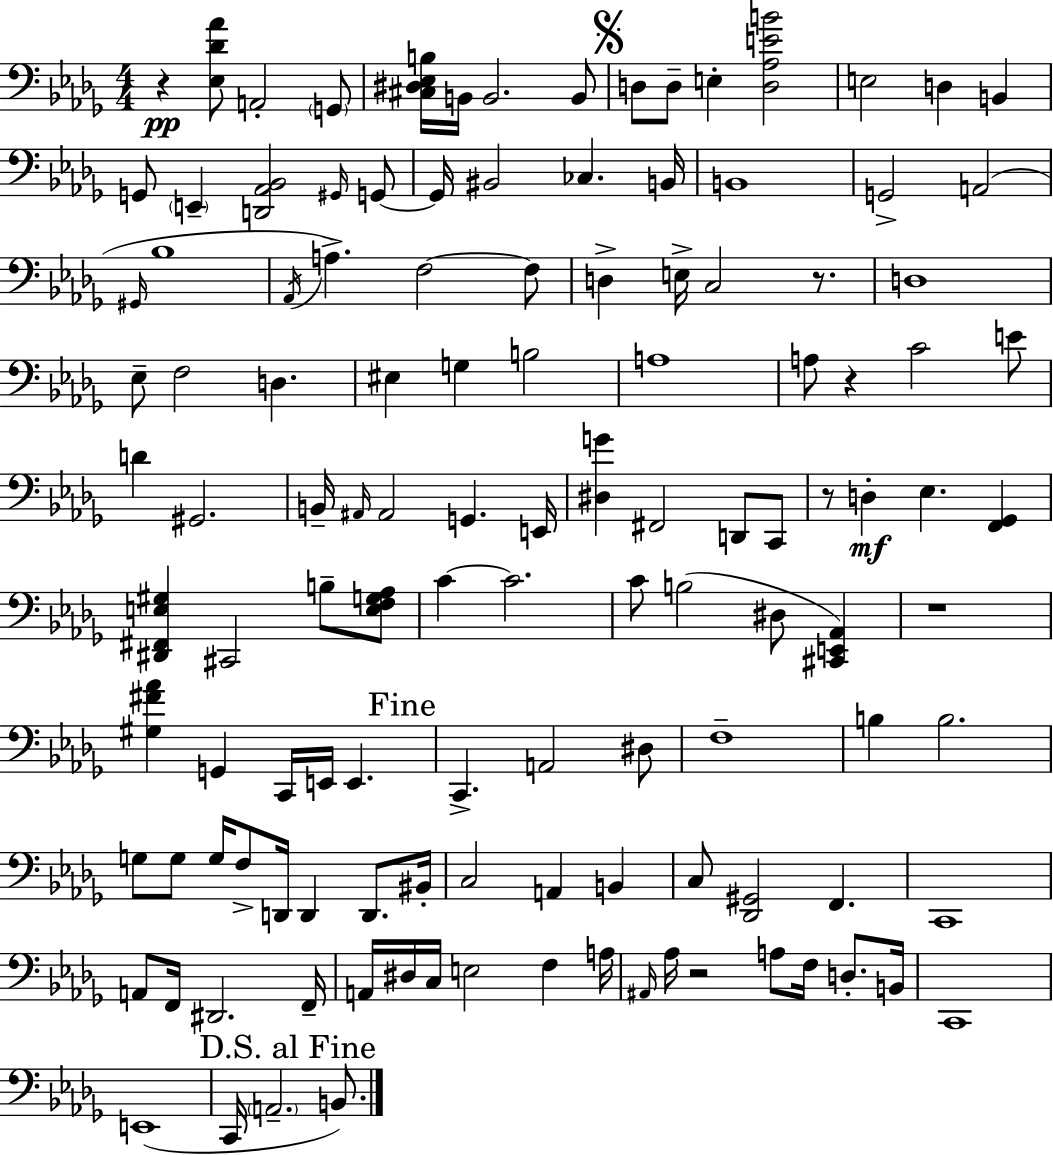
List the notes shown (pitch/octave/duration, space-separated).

R/q [Eb3,Db4,Ab4]/e A2/h G2/e [C#3,D#3,Eb3,B3]/s B2/s B2/h. B2/e D3/e D3/e E3/q [D3,Ab3,E4,B4]/h E3/h D3/q B2/q G2/e E2/q [D2,Ab2,Bb2]/h {G#2/s} G2/e G2/s B#2/h Cb3/q. B2/s B2/w G2/h A2/h {G#2/s} Bb3/w {Ab2/s} A3/q. F3/h F3/e D3/q E3/s C3/h R/e. D3/w Eb3/e F3/h D3/q. E#3/q G3/q B3/h A3/w A3/e R/q C4/h E4/e D4/q G#2/h. B2/s {A#2/s} A#2/h G2/q. E2/s [D#3,G4]/q F#2/h D2/e C2/e R/e D3/q Eb3/q. [F2,Gb2]/q [D#2,F#2,E3,G#3]/q C#2/h B3/e [E3,F3,G3,Ab3]/e C4/q C4/h. C4/e B3/h D#3/e [C#2,E2,Ab2]/q R/w [G#3,F#4,Ab4]/q G2/q C2/s E2/s E2/q. C2/q. A2/h D#3/e F3/w B3/q B3/h. G3/e G3/e G3/s F3/e D2/s D2/q D2/e. B#2/s C3/h A2/q B2/q C3/e [Db2,G#2]/h F2/q. C2/w A2/e F2/s D#2/h. F2/s A2/s D#3/s C3/s E3/h F3/q A3/s {A#2/s} Ab3/s R/h A3/e F3/s D3/e. B2/s C2/w E2/w C2/s A2/h. B2/e.